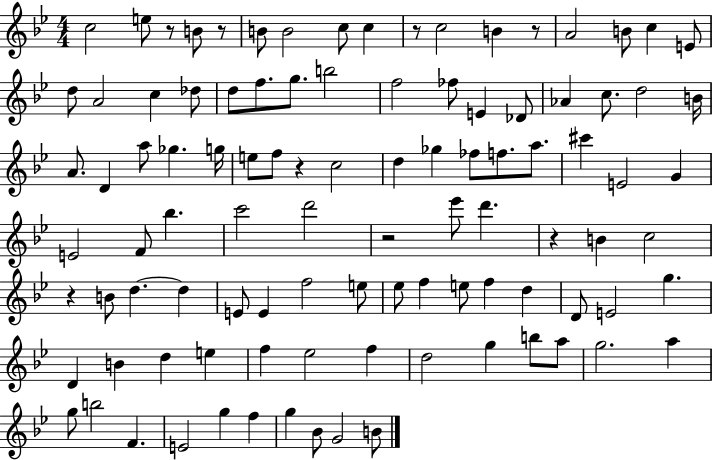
{
  \clef treble
  \numericTimeSignature
  \time 4/4
  \key bes \major
  c''2 e''8 r8 b'8 r8 | b'8 b'2 c''8 c''4 | r8 c''2 b'4 r8 | a'2 b'8 c''4 e'8 | \break d''8 a'2 c''4 des''8 | d''8 f''8. g''8. b''2 | f''2 fes''8 e'4 des'8 | aes'4 c''8. d''2 b'16 | \break a'8. d'4 a''8 ges''4. g''16 | e''8 f''8 r4 c''2 | d''4 ges''4 fes''8 f''8. a''8. | cis'''4 e'2 g'4 | \break e'2 f'8 bes''4. | c'''2 d'''2 | r2 ees'''8 d'''4. | r4 b'4 c''2 | \break r4 b'8 d''4.~ d''4 | e'8 e'4 f''2 e''8 | ees''8 f''4 e''8 f''4 d''4 | d'8 e'2 g''4. | \break d'4 b'4 d''4 e''4 | f''4 ees''2 f''4 | d''2 g''4 b''8 a''8 | g''2. a''4 | \break g''8 b''2 f'4. | e'2 g''4 f''4 | g''4 bes'8 g'2 b'8 | \bar "|."
}